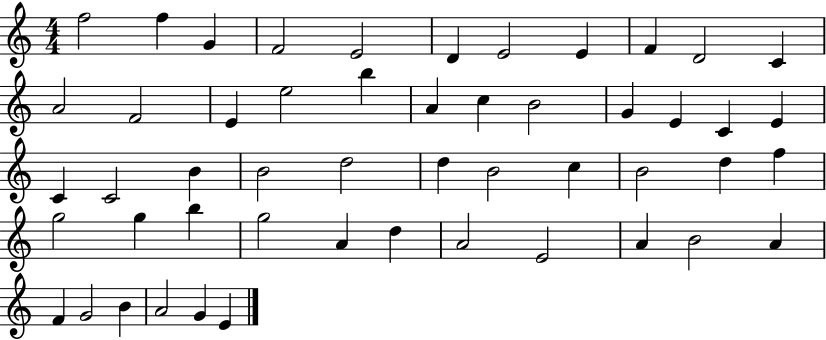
F5/h F5/q G4/q F4/h E4/h D4/q E4/h E4/q F4/q D4/h C4/q A4/h F4/h E4/q E5/h B5/q A4/q C5/q B4/h G4/q E4/q C4/q E4/q C4/q C4/h B4/q B4/h D5/h D5/q B4/h C5/q B4/h D5/q F5/q G5/h G5/q B5/q G5/h A4/q D5/q A4/h E4/h A4/q B4/h A4/q F4/q G4/h B4/q A4/h G4/q E4/q